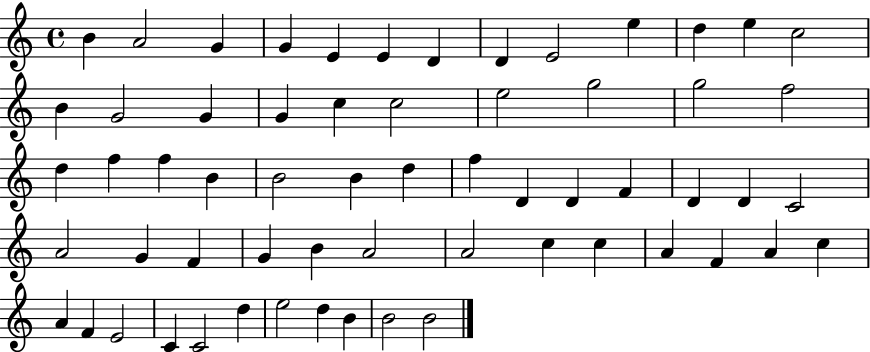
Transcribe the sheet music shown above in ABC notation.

X:1
T:
M:C
L:1/8
K:C
B2 A4 G2 | G2 E2 E2 D2 | D2 E4 e2 | d2 e2 c4 |
B2 G4 G2 | G2 c2 c4 | e4 g4 | g4 f4 |
d2 f2 f2 B2 | B4 B2 d2 | f2 D2 D2 F2 | D2 D2 C4 |
A4 G2 F2 | G2 B2 A4 | A4 c2 c2 | A2 F2 A2 c2 |
A2 F2 E4 | C2 C4 d2 | e4 d2 B2 | B4 B4 |]